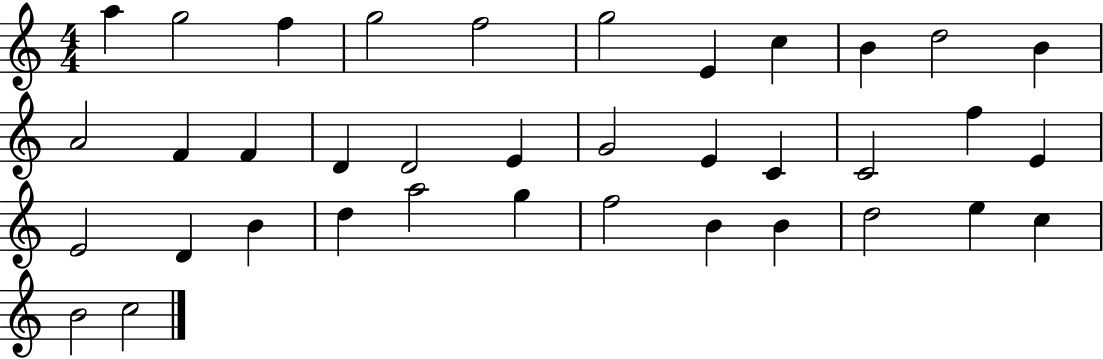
A5/q G5/h F5/q G5/h F5/h G5/h E4/q C5/q B4/q D5/h B4/q A4/h F4/q F4/q D4/q D4/h E4/q G4/h E4/q C4/q C4/h F5/q E4/q E4/h D4/q B4/q D5/q A5/h G5/q F5/h B4/q B4/q D5/h E5/q C5/q B4/h C5/h